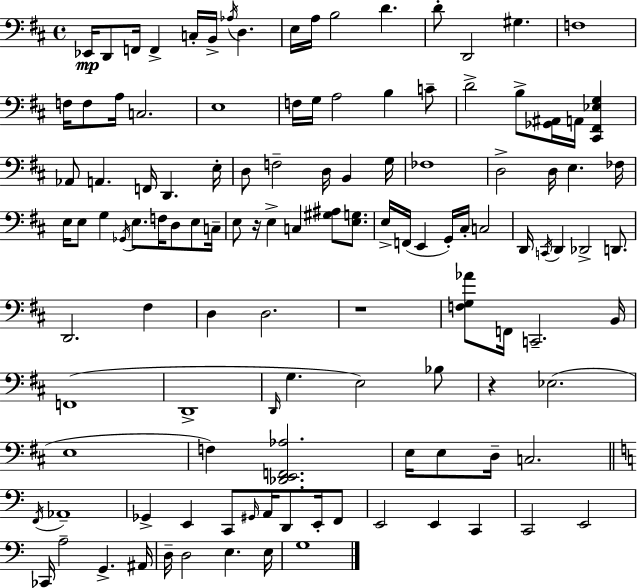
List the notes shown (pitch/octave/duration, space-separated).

Eb2/s D2/e F2/s F2/q C3/s B2/s {Ab3/s} D3/q. E3/s A3/s B3/h D4/q. D4/e D2/h G#3/q. F3/w F3/s F3/e A3/s C3/h. E3/w F3/s G3/s A3/h B3/q C4/e D4/h B3/e [Gb2,A#2]/s A2/s [C#2,F#2,Eb3,G3]/q Ab2/e A2/q. F2/s D2/q. E3/s D3/e F3/h D3/s B2/q G3/s Fb3/w D3/h D3/s E3/q. Fb3/s E3/s E3/e G3/q {Gb2/s} E3/e. F3/s D3/e E3/e C3/s E3/e R/s E3/q C3/q [G#3,A#3]/e [E3,G3]/e. E3/s F2/s E2/q G2/s C#3/s C3/h D2/s {C2/s} D2/q Db2/h D2/e. D2/h. F#3/q D3/q D3/h. R/w [F3,G3,Ab4]/e F2/s C2/h. B2/s F2/w D2/w {D2/s} G3/q. E3/h Bb3/e R/q Eb3/h. E3/w F3/q [Db2,E2,F2,Ab3]/h. E3/s E3/e D3/s C3/h. {F2/s} Ab2/w Gb2/q E2/q C2/e {G#2/s} A2/s D2/e E2/s F2/e E2/h E2/q C2/q C2/h E2/h Cb2/s A3/h G2/q. A#2/s D3/s D3/h E3/q. E3/s G3/w